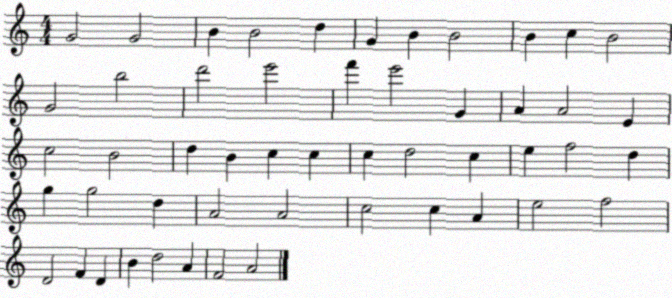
X:1
T:
M:4/4
L:1/8
K:C
G4 G4 | B2 B4 d2 | G2 B2 B4 | B2 c2 B4 |
G4 b4 | d'4 e'4 | f'2 e'4 G2 | A2 A4 E2 |
c4 B4 | d2 B2 c2 c2 | c2 d4 c2 | e2 f4 d2 |
g2 g4 d2 | A4 A4 | c4 c2 A2 | e4 f4 |
D4 F2 D2 | B2 d4 A2 | F4 A4 |]